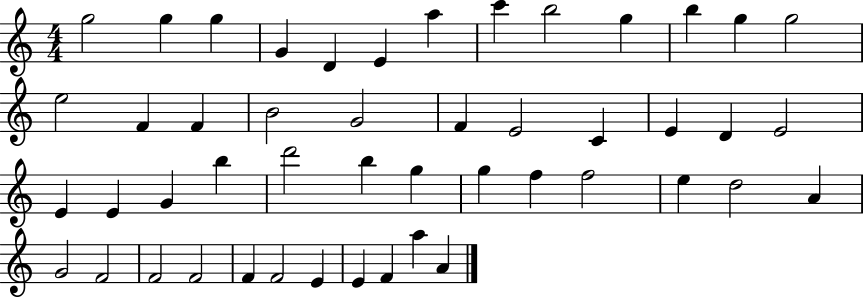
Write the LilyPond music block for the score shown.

{
  \clef treble
  \numericTimeSignature
  \time 4/4
  \key c \major
  g''2 g''4 g''4 | g'4 d'4 e'4 a''4 | c'''4 b''2 g''4 | b''4 g''4 g''2 | \break e''2 f'4 f'4 | b'2 g'2 | f'4 e'2 c'4 | e'4 d'4 e'2 | \break e'4 e'4 g'4 b''4 | d'''2 b''4 g''4 | g''4 f''4 f''2 | e''4 d''2 a'4 | \break g'2 f'2 | f'2 f'2 | f'4 f'2 e'4 | e'4 f'4 a''4 a'4 | \break \bar "|."
}